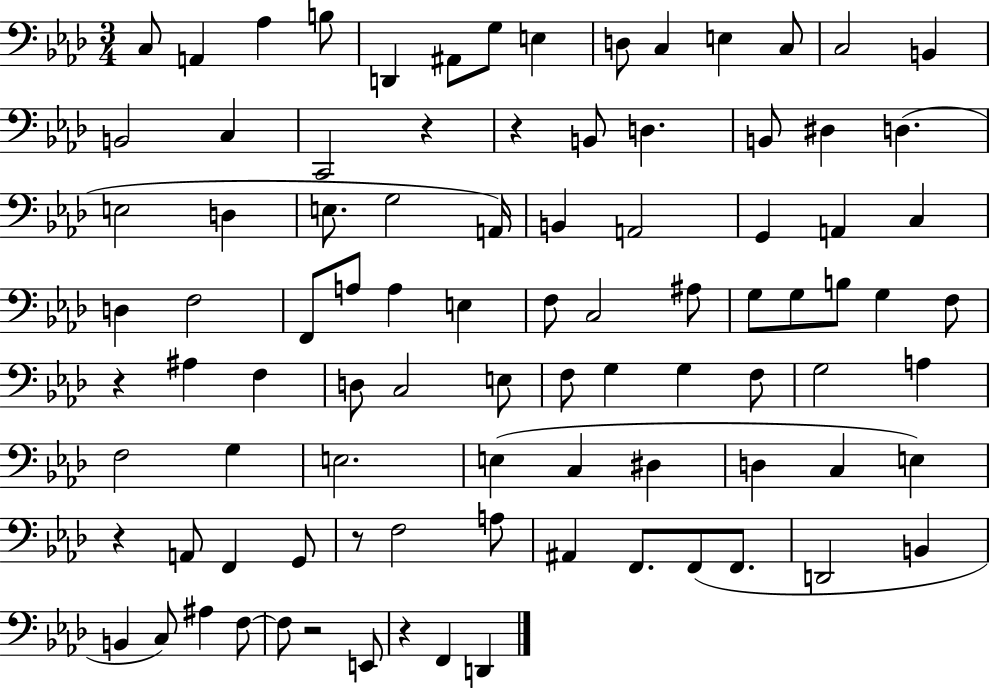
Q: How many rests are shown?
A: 7